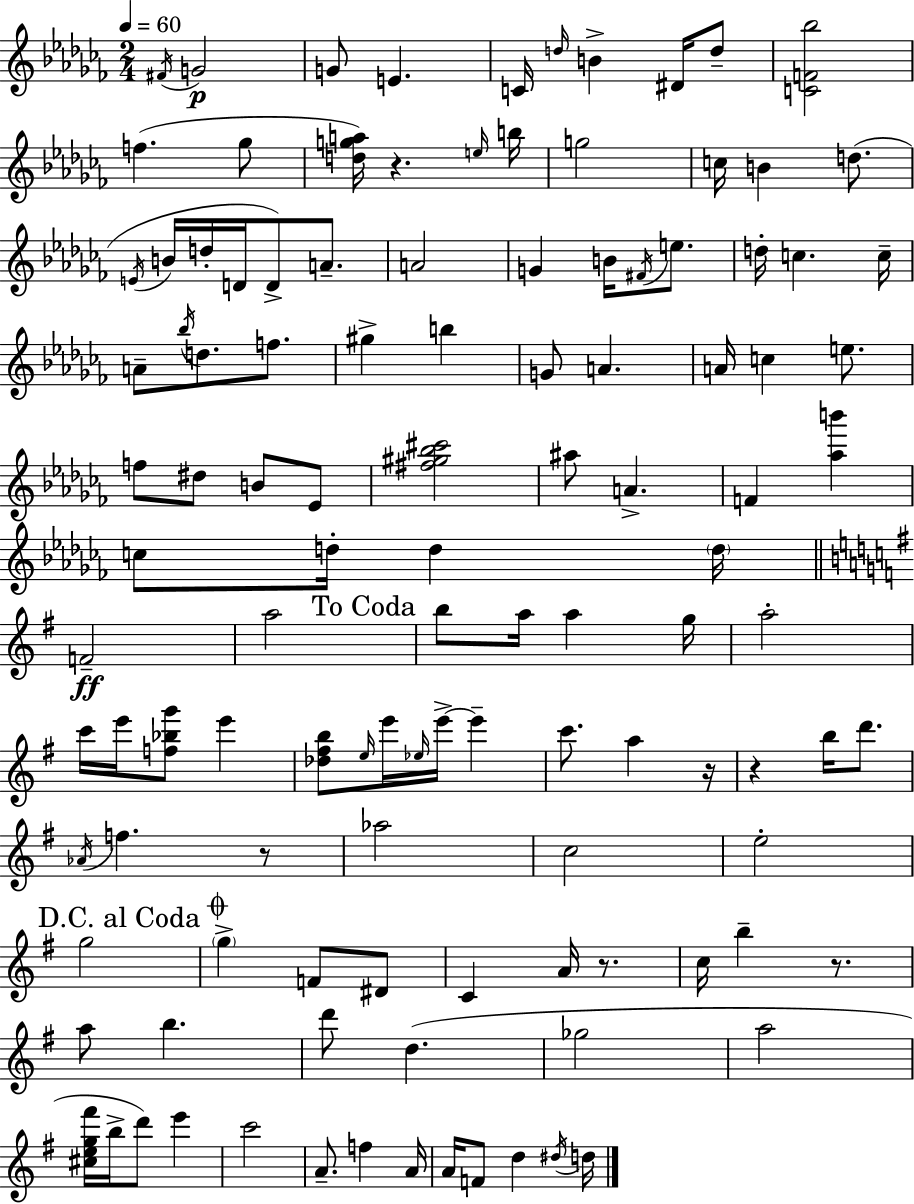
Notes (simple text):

{F#4/s} G4/h G4/e E4/q. C4/s {D5/s} B4/q D#4/s D5/e [C4,F4,Bb5]/h F5/q. Gb5/e [D5,G5,A5]/s R/q. {E5/s} B5/s G5/h C5/s B4/q D5/e. {E4/s} B4/s D5/s D4/s D4/e A4/e. A4/h G4/q B4/s {F#4/s} E5/e. D5/s C5/q. C5/s A4/e {Bb5/s} D5/e. F5/e. G#5/q B5/q G4/e A4/q. A4/s C5/q E5/e. F5/e D#5/e B4/e Eb4/e [F#5,G#5,Bb5,C#6]/h A#5/e A4/q. F4/q [Ab5,B6]/q C5/e D5/s D5/q D5/s F4/h A5/h B5/e A5/s A5/q G5/s A5/h C6/s E6/s [F5,Bb5,G6]/e E6/q [Db5,F#5,B5]/e {E5/s} E6/s {Eb5/s} E6/s E6/q C6/e. A5/q R/s R/q B5/s D6/e. {Ab4/s} F5/q. R/e Ab5/h C5/h E5/h G5/h G5/q F4/e D#4/e C4/q A4/s R/e. C5/s B5/q R/e. A5/e B5/q. D6/e D5/q. Gb5/h A5/h [C#5,E5,G5,F#6]/s B5/s D6/e E6/q C6/h A4/e. F5/q A4/s A4/s F4/e D5/q {D#5/s} D5/s